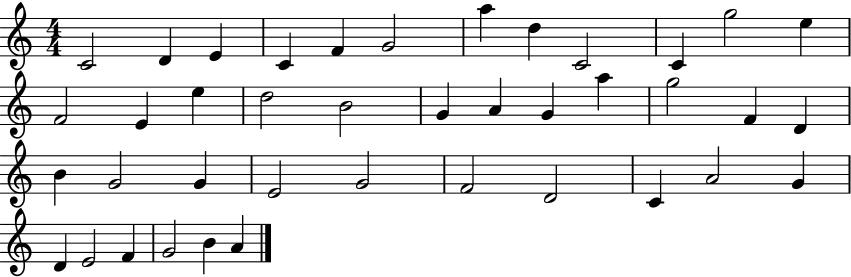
{
  \clef treble
  \numericTimeSignature
  \time 4/4
  \key c \major
  c'2 d'4 e'4 | c'4 f'4 g'2 | a''4 d''4 c'2 | c'4 g''2 e''4 | \break f'2 e'4 e''4 | d''2 b'2 | g'4 a'4 g'4 a''4 | g''2 f'4 d'4 | \break b'4 g'2 g'4 | e'2 g'2 | f'2 d'2 | c'4 a'2 g'4 | \break d'4 e'2 f'4 | g'2 b'4 a'4 | \bar "|."
}